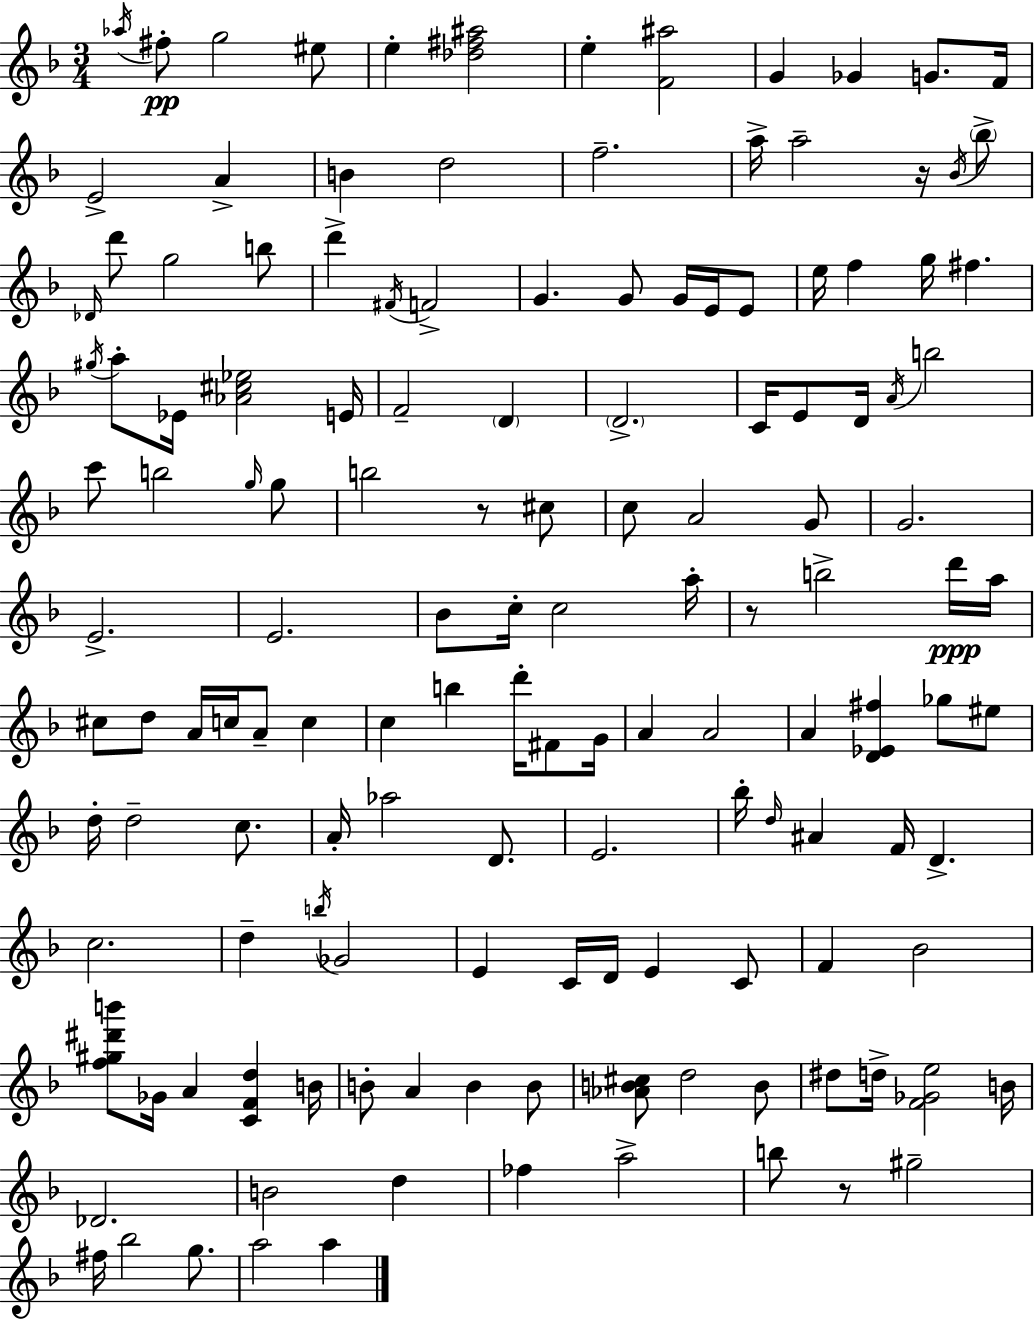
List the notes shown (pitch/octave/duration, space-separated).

{Ab5/s} F#5/e G5/h E#5/e E5/q [Db5,F#5,A#5]/h E5/q [F4,A#5]/h G4/q Gb4/q G4/e. F4/s E4/h A4/q B4/q D5/h F5/h. A5/s A5/h R/s {Bb4/s} Bb5/e {Db4/s} D6/e G5/h B5/e D6/q {F#4/s} F4/h G4/q. G4/e G4/s E4/s E4/e E5/s F5/q G5/s F#5/q. {G#5/s} A5/e Eb4/s [Ab4,C#5,Eb5]/h E4/s F4/h D4/q D4/h. C4/s E4/e D4/s {A4/s} B5/h C6/e B5/h {G5/s} G5/e B5/h R/e C#5/e C5/e A4/h G4/e G4/h. E4/h. E4/h. Bb4/e C5/s C5/h A5/s R/e B5/h D6/s A5/s C#5/e D5/e A4/s C5/s A4/e C5/q C5/q B5/q D6/s F#4/e G4/s A4/q A4/h A4/q [D4,Eb4,F#5]/q Gb5/e E#5/e D5/s D5/h C5/e. A4/s Ab5/h D4/e. E4/h. Bb5/s {D5/s} A#4/q F4/s D4/q. C5/h. D5/q {B5/s} Gb4/h E4/q C4/s D4/s E4/q C4/e F4/q Bb4/h [F5,G#5,D#6,B6]/e Gb4/s A4/q [C4,F4,D5]/q B4/s B4/e A4/q B4/q B4/e [Ab4,B4,C#5]/e D5/h B4/e D#5/e D5/s [F4,Gb4,E5]/h B4/s Db4/h. B4/h D5/q Fb5/q A5/h B5/e R/e G#5/h F#5/s Bb5/h G5/e. A5/h A5/q